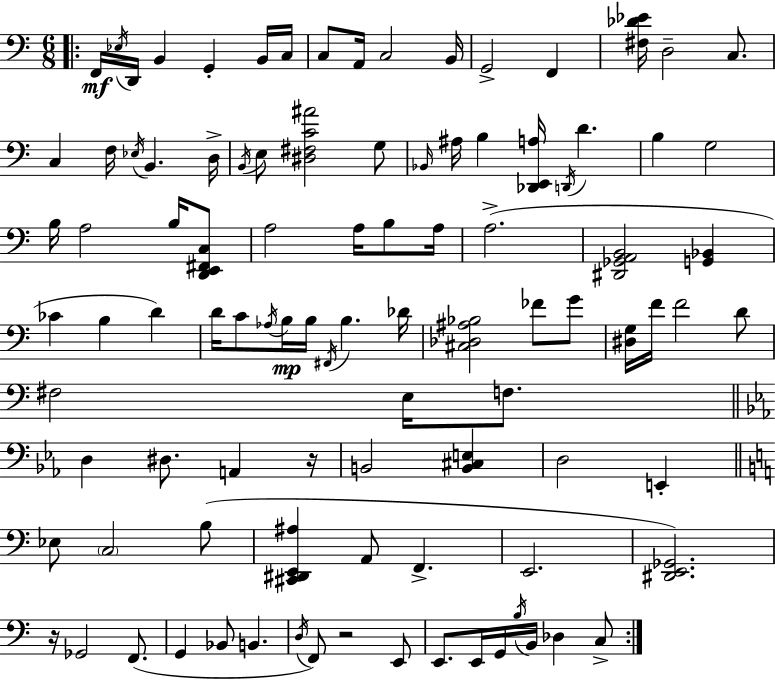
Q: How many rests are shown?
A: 3